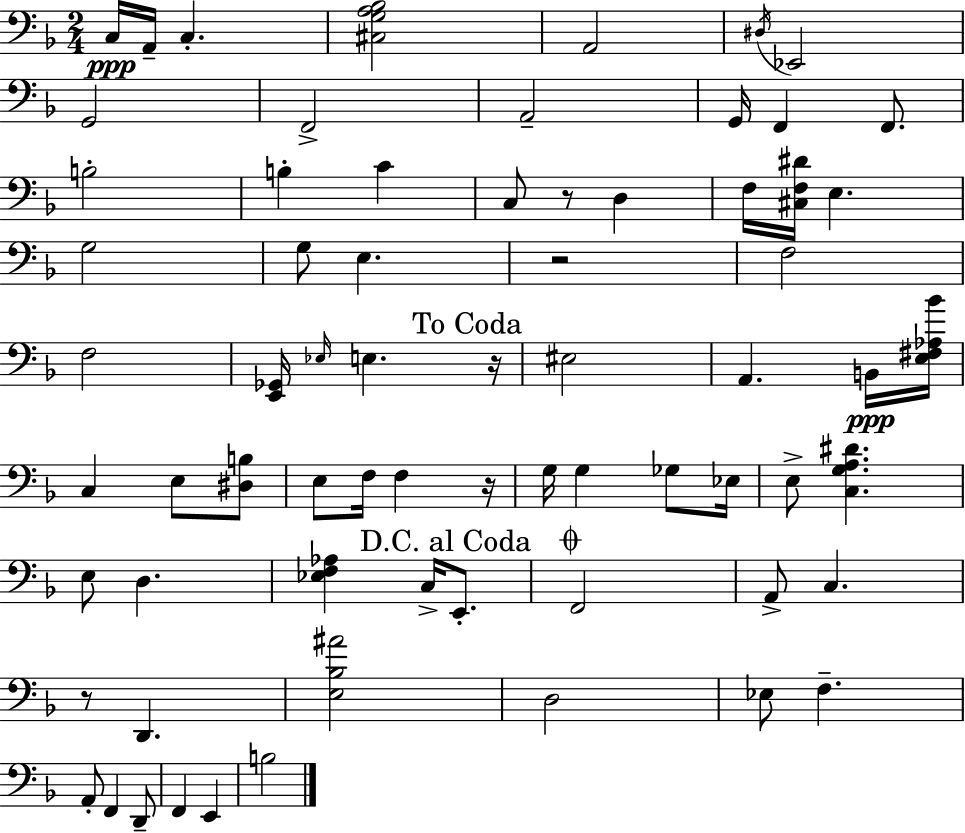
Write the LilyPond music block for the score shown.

{
  \clef bass
  \numericTimeSignature
  \time 2/4
  \key d \minor
  c16\ppp a,16-- c4.-. | <cis g a bes>2 | a,2 | \acciaccatura { dis16 } ees,2 | \break g,2 | f,2-> | a,2-- | g,16 f,4 f,8. | \break b2-. | b4-. c'4 | c8 r8 d4 | f16 <cis f dis'>16 e4. | \break g2 | g8 e4. | r2 | f2 | \break f2 | <e, ges,>16 \grace { ees16 } e4. r16 | \once \override Score.RehearsalMark.break-visibility = #begin-of-line-invisible \once \override Score.RehearsalMark.self-alignment-X = #RIGHT \mark "To Coda" eis2 | a,4. b,16\ppp <e fis aes bes'>16 | \break c4 e8 <dis b>8 | e8 f16 f4 r16 | g16 g4 ges8 ees16 | e8-> <c g a dis'>4. | \break e8 d4. | <ees f aes>4 c16-> e,8.-. | \once \override Score.RehearsalMark.break-visibility = #begin-of-line-invisible \once \override Score.RehearsalMark.self-alignment-X = #RIGHT \mark "D.C. al Coda" <>^\markup { \musicglyph "scripts.coda" } f,2 | a,8-> c4. | \break r8 d,4. | <e bes ais'>2 | d2 | ees8 f4.-- | \break a,8-. f,4 d,8-- | f,4 e,4 | b2 | \bar "|."
}